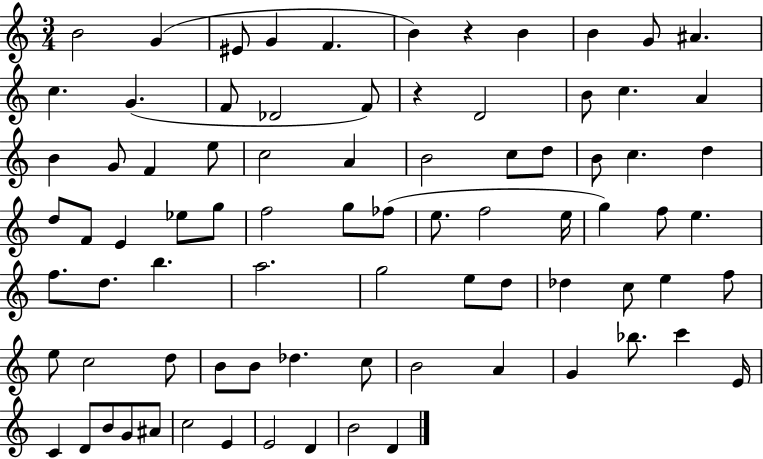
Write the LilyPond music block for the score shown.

{
  \clef treble
  \numericTimeSignature
  \time 3/4
  \key c \major
  b'2 g'4( | eis'8 g'4 f'4. | b'4) r4 b'4 | b'4 g'8 ais'4. | \break c''4. g'4.( | f'8 des'2 f'8) | r4 d'2 | b'8 c''4. a'4 | \break b'4 g'8 f'4 e''8 | c''2 a'4 | b'2 c''8 d''8 | b'8 c''4. d''4 | \break d''8 f'8 e'4 ees''8 g''8 | f''2 g''8 fes''8( | e''8. f''2 e''16 | g''4) f''8 e''4. | \break f''8. d''8. b''4. | a''2. | g''2 e''8 d''8 | des''4 c''8 e''4 f''8 | \break e''8 c''2 d''8 | b'8 b'8 des''4. c''8 | b'2 a'4 | g'4 bes''8. c'''4 e'16 | \break c'4 d'8 b'8 g'8 ais'8 | c''2 e'4 | e'2 d'4 | b'2 d'4 | \break \bar "|."
}